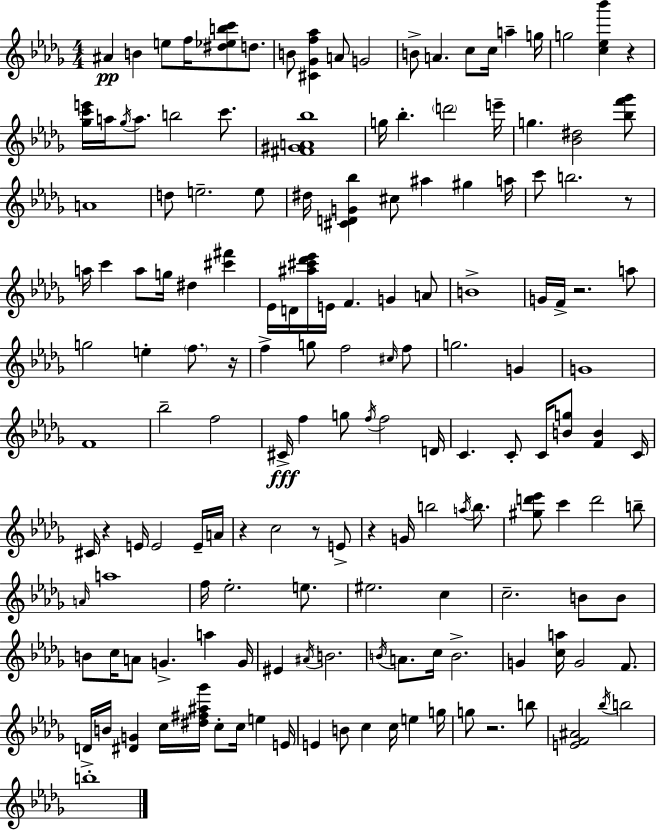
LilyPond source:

{
  \clef treble
  \numericTimeSignature
  \time 4/4
  \key bes \minor
  ais'4\pp b'4 e''8 f''16 <dis'' ees'' b'' c'''>8 d''8. | b'8 <cis' ges' f'' aes''>4 a'8 g'2 | b'8-> a'4. c''8 c''16 a''4-- g''16 | g''2 <c'' ees'' bes'''>4 r4 | \break <ges'' c''' e'''>16 a''16 \acciaccatura { ges''16 } a''8. b''2 c'''8. | <fis' gis' a' bes''>1 | g''16 bes''4.-. \parenthesize d'''2 e'''16-- | g''4. <bes' dis''>2 <bes'' f''' ges'''>8 | \break a'1 | d''8 e''2.-- e''8 | dis''16 <cis' d' g' bes''>4 cis''8 ais''4 gis''4 a''16 | c'''8 b''2. r8 | \break a''16 c'''4 a''8 g''16 dis''4 <cis''' fis'''>4 | ees'16 d'16 <ais'' cis''' des''' ees'''>16 e'16 f'4. g'4 a'8 | b'1-> | g'16 f'16-> r2. a''8 | \break g''2 e''4-. \parenthesize f''8. r16 | f''4-> g''8 f''2 \grace { cis''16 } f''8 | g''2. g'4 | g'1 | \break f'1 | bes''2-- f''2 | cis'16->\fff f''4 g''8 \acciaccatura { f''16 } f''2 d'16 | c'4. c'8-. c'16 <b' g''>8 <f' b'>4 c'16 | \break cis'16 r4 e'16 e'2 e'16-- a'16 | r4 c''2 r8 e'8-> | r4 g'16 b''2 \acciaccatura { a''16 } b''8. | <gis'' d''' ees'''>8 c'''4 d'''2 b''8-- | \break \grace { a'16 } a''1 | f''16 ees''2.-. e''8. | eis''2. c''4 | c''2.-- b'8 b'8 | \break b'8 c''16 a'8 g'4.-> a''4 g'16 | eis'4 \acciaccatura { ais'16 } b'2. | \acciaccatura { b'16 } a'8. c''16 b'2.-> | g'4 <c'' a''>16 g'2 f'8. | \break d'16-> b'16 <dis' g'>4 c''16 <dis'' fis'' ais'' ges'''>16 c''8-. c''16 e''4 e'16 | e'4 b'8 c''4 c''16 e''4 g''16 | g''8 r2. b''8 | <e' f' ais'>2 \acciaccatura { bes''16 } b''2 | \break b''1-. | \bar "|."
}